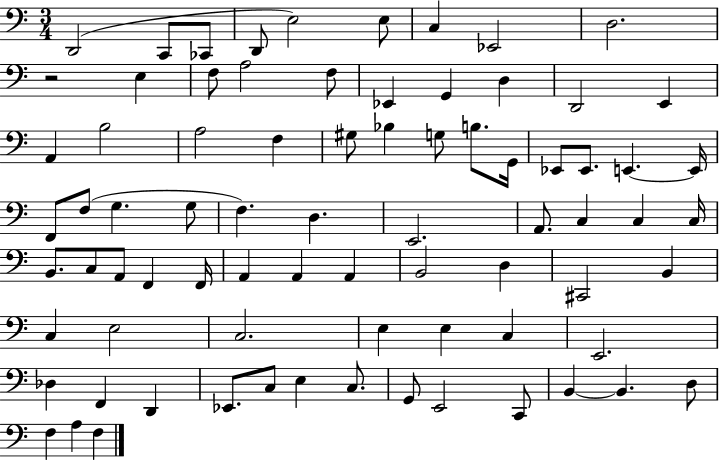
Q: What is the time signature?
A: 3/4